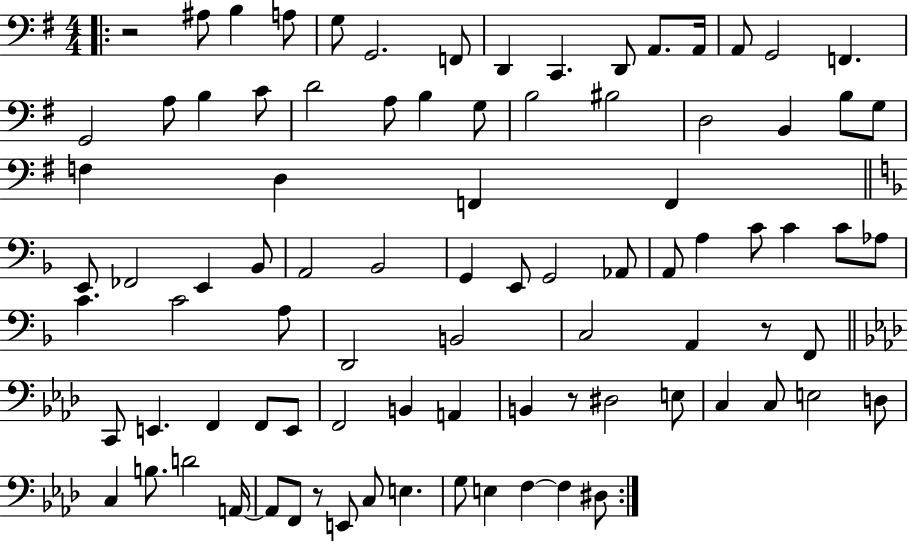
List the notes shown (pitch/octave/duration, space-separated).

R/h A#3/e B3/q A3/e G3/e G2/h. F2/e D2/q C2/q. D2/e A2/e. A2/s A2/e G2/h F2/q. G2/h A3/e B3/q C4/e D4/h A3/e B3/q G3/e B3/h B#3/h D3/h B2/q B3/e G3/e F3/q D3/q F2/q F2/q E2/e Fb2/h E2/q Bb2/e A2/h Bb2/h G2/q E2/e G2/h Ab2/e A2/e A3/q C4/e C4/q C4/e Ab3/e C4/q. C4/h A3/e D2/h B2/h C3/h A2/q R/e F2/e C2/e E2/q. F2/q F2/e E2/e F2/h B2/q A2/q B2/q R/e D#3/h E3/e C3/q C3/e E3/h D3/e C3/q B3/e. D4/h A2/s A2/e F2/e R/e E2/e C3/e E3/q. G3/e E3/q F3/q F3/q D#3/e